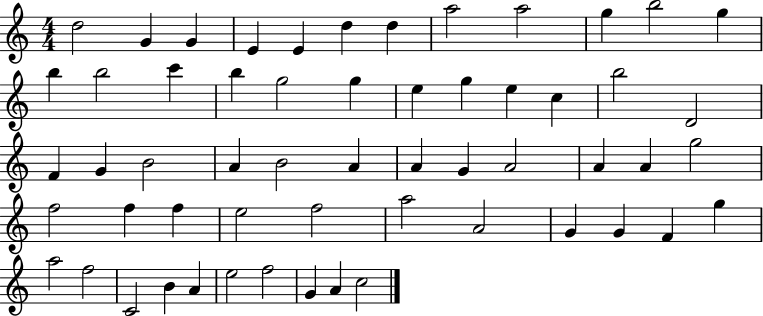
{
  \clef treble
  \numericTimeSignature
  \time 4/4
  \key c \major
  d''2 g'4 g'4 | e'4 e'4 d''4 d''4 | a''2 a''2 | g''4 b''2 g''4 | \break b''4 b''2 c'''4 | b''4 g''2 g''4 | e''4 g''4 e''4 c''4 | b''2 d'2 | \break f'4 g'4 b'2 | a'4 b'2 a'4 | a'4 g'4 a'2 | a'4 a'4 g''2 | \break f''2 f''4 f''4 | e''2 f''2 | a''2 a'2 | g'4 g'4 f'4 g''4 | \break a''2 f''2 | c'2 b'4 a'4 | e''2 f''2 | g'4 a'4 c''2 | \break \bar "|."
}